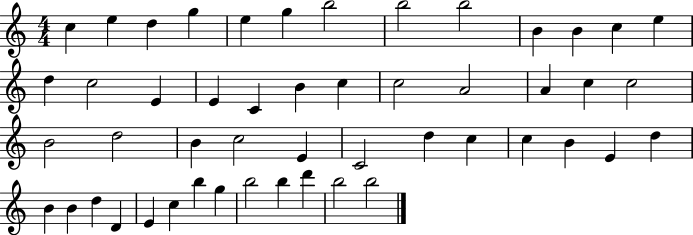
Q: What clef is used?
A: treble